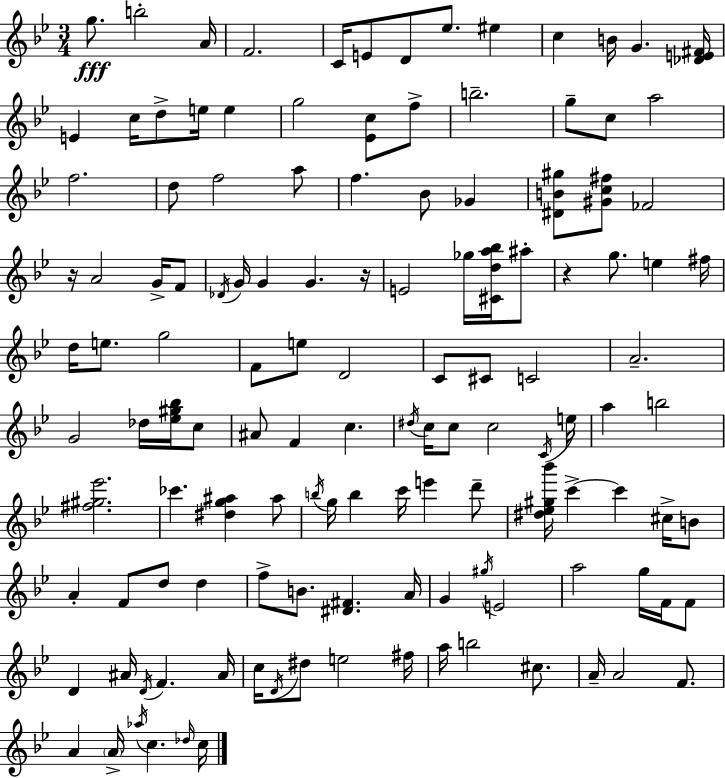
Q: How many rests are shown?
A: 3